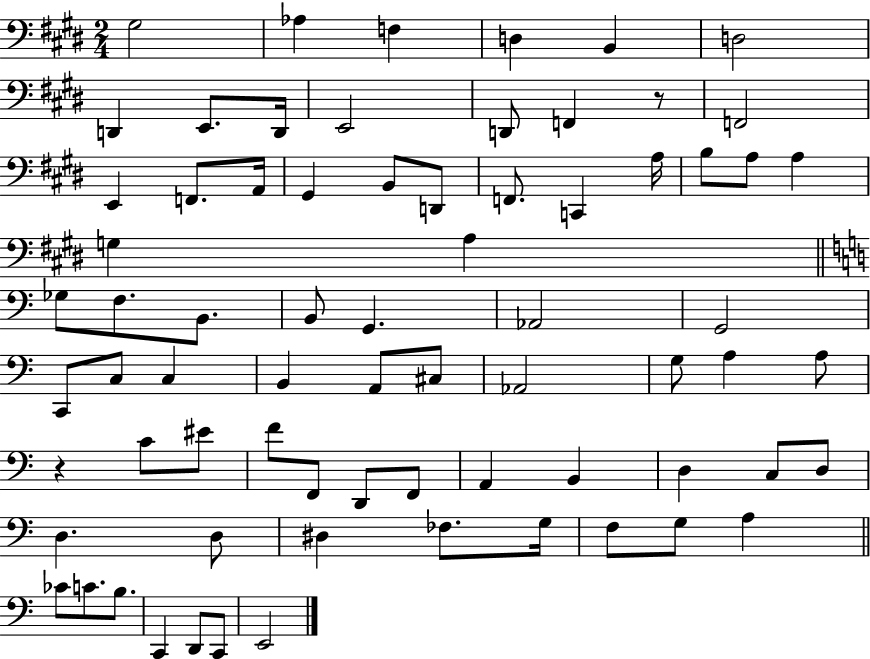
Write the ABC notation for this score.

X:1
T:
M:2/4
L:1/8
K:E clef=bass
G,4 | _A,2 =F,2 | =D,2 B,,2 | =D,4 |
=D,,2 E,,3/2 =D,,/2 | E,,4 | =D,, =F,,2 z | =F,,4 |
E,,2 =F,,3/2 A,,/2 | G,,2 B,, =D,, | =F,,3/2 =C,,2 A,/2 | B, A, A,2 |
=G,2 A,2 ||
K:C clef=bass
_G, F,3/2 B,,3/2 | B,, G,,3 | _A,,4 | G,,4 |
C,, C, C,2 | B,,2 A,, ^C, | _A,,4 | G, A,2 A, |
z2 C ^E | F F,, D,, F,, | A,,2 B,,2 | D,2 C, D, |
D,3 D, | ^D,2 _F,3/2 G,/2 | F, G, A,2 ||
K:Am clef=bass
_C =C3/2 B,3/2 | C,,2 D,, C,, | E,,4 |]